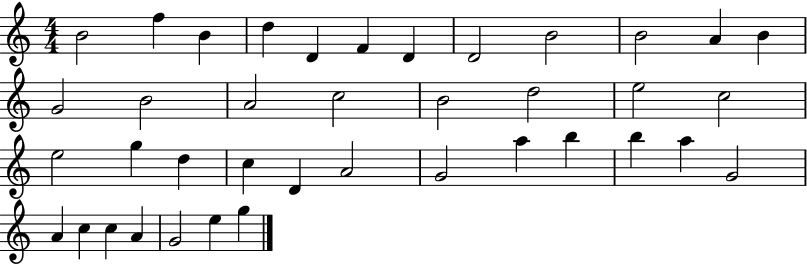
X:1
T:
M:4/4
L:1/8
K:C
B4 f2 B2 | d2 D2 F2 D2 | D4 B4 | B4 A2 B2 |
G4 B4 | A4 c4 | B4 d4 | e4 c4 |
e4 g2 d2 | c2 D2 A4 | G4 a2 b2 | b2 a2 G4 |
A2 c2 c2 A2 | G4 e2 g2 |]